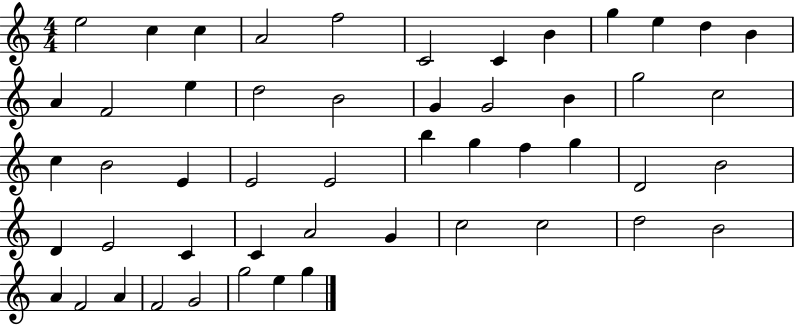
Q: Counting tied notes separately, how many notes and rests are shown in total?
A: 51